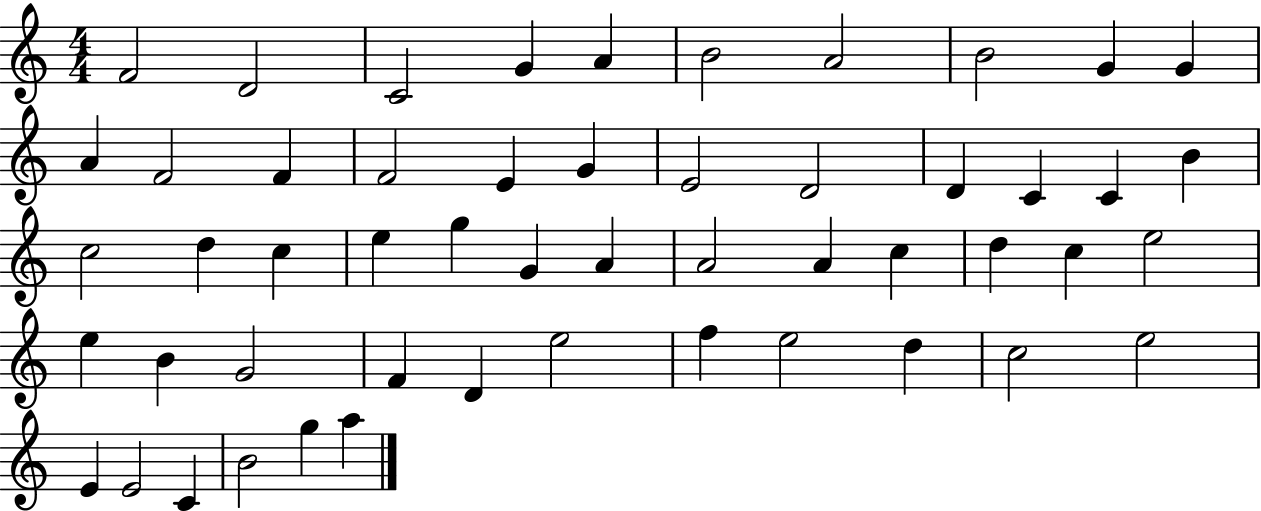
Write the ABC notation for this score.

X:1
T:
M:4/4
L:1/8
K:C
F4 D4 | C4 G2 A2 | B4 A4 | B4 G2 G2 |
A2 F4 F2 | F4 E2 G2 | E4 D4 | D2 C2 C2 B2 |
c4 d2 c2 | e2 g2 G2 A2 | A4 A2 c2 | d2 c2 e4 |
e2 B2 G4 | F2 D2 e4 | f2 e4 d2 | c4 e4 |
E2 E4 C2 | B4 g2 a2 |]